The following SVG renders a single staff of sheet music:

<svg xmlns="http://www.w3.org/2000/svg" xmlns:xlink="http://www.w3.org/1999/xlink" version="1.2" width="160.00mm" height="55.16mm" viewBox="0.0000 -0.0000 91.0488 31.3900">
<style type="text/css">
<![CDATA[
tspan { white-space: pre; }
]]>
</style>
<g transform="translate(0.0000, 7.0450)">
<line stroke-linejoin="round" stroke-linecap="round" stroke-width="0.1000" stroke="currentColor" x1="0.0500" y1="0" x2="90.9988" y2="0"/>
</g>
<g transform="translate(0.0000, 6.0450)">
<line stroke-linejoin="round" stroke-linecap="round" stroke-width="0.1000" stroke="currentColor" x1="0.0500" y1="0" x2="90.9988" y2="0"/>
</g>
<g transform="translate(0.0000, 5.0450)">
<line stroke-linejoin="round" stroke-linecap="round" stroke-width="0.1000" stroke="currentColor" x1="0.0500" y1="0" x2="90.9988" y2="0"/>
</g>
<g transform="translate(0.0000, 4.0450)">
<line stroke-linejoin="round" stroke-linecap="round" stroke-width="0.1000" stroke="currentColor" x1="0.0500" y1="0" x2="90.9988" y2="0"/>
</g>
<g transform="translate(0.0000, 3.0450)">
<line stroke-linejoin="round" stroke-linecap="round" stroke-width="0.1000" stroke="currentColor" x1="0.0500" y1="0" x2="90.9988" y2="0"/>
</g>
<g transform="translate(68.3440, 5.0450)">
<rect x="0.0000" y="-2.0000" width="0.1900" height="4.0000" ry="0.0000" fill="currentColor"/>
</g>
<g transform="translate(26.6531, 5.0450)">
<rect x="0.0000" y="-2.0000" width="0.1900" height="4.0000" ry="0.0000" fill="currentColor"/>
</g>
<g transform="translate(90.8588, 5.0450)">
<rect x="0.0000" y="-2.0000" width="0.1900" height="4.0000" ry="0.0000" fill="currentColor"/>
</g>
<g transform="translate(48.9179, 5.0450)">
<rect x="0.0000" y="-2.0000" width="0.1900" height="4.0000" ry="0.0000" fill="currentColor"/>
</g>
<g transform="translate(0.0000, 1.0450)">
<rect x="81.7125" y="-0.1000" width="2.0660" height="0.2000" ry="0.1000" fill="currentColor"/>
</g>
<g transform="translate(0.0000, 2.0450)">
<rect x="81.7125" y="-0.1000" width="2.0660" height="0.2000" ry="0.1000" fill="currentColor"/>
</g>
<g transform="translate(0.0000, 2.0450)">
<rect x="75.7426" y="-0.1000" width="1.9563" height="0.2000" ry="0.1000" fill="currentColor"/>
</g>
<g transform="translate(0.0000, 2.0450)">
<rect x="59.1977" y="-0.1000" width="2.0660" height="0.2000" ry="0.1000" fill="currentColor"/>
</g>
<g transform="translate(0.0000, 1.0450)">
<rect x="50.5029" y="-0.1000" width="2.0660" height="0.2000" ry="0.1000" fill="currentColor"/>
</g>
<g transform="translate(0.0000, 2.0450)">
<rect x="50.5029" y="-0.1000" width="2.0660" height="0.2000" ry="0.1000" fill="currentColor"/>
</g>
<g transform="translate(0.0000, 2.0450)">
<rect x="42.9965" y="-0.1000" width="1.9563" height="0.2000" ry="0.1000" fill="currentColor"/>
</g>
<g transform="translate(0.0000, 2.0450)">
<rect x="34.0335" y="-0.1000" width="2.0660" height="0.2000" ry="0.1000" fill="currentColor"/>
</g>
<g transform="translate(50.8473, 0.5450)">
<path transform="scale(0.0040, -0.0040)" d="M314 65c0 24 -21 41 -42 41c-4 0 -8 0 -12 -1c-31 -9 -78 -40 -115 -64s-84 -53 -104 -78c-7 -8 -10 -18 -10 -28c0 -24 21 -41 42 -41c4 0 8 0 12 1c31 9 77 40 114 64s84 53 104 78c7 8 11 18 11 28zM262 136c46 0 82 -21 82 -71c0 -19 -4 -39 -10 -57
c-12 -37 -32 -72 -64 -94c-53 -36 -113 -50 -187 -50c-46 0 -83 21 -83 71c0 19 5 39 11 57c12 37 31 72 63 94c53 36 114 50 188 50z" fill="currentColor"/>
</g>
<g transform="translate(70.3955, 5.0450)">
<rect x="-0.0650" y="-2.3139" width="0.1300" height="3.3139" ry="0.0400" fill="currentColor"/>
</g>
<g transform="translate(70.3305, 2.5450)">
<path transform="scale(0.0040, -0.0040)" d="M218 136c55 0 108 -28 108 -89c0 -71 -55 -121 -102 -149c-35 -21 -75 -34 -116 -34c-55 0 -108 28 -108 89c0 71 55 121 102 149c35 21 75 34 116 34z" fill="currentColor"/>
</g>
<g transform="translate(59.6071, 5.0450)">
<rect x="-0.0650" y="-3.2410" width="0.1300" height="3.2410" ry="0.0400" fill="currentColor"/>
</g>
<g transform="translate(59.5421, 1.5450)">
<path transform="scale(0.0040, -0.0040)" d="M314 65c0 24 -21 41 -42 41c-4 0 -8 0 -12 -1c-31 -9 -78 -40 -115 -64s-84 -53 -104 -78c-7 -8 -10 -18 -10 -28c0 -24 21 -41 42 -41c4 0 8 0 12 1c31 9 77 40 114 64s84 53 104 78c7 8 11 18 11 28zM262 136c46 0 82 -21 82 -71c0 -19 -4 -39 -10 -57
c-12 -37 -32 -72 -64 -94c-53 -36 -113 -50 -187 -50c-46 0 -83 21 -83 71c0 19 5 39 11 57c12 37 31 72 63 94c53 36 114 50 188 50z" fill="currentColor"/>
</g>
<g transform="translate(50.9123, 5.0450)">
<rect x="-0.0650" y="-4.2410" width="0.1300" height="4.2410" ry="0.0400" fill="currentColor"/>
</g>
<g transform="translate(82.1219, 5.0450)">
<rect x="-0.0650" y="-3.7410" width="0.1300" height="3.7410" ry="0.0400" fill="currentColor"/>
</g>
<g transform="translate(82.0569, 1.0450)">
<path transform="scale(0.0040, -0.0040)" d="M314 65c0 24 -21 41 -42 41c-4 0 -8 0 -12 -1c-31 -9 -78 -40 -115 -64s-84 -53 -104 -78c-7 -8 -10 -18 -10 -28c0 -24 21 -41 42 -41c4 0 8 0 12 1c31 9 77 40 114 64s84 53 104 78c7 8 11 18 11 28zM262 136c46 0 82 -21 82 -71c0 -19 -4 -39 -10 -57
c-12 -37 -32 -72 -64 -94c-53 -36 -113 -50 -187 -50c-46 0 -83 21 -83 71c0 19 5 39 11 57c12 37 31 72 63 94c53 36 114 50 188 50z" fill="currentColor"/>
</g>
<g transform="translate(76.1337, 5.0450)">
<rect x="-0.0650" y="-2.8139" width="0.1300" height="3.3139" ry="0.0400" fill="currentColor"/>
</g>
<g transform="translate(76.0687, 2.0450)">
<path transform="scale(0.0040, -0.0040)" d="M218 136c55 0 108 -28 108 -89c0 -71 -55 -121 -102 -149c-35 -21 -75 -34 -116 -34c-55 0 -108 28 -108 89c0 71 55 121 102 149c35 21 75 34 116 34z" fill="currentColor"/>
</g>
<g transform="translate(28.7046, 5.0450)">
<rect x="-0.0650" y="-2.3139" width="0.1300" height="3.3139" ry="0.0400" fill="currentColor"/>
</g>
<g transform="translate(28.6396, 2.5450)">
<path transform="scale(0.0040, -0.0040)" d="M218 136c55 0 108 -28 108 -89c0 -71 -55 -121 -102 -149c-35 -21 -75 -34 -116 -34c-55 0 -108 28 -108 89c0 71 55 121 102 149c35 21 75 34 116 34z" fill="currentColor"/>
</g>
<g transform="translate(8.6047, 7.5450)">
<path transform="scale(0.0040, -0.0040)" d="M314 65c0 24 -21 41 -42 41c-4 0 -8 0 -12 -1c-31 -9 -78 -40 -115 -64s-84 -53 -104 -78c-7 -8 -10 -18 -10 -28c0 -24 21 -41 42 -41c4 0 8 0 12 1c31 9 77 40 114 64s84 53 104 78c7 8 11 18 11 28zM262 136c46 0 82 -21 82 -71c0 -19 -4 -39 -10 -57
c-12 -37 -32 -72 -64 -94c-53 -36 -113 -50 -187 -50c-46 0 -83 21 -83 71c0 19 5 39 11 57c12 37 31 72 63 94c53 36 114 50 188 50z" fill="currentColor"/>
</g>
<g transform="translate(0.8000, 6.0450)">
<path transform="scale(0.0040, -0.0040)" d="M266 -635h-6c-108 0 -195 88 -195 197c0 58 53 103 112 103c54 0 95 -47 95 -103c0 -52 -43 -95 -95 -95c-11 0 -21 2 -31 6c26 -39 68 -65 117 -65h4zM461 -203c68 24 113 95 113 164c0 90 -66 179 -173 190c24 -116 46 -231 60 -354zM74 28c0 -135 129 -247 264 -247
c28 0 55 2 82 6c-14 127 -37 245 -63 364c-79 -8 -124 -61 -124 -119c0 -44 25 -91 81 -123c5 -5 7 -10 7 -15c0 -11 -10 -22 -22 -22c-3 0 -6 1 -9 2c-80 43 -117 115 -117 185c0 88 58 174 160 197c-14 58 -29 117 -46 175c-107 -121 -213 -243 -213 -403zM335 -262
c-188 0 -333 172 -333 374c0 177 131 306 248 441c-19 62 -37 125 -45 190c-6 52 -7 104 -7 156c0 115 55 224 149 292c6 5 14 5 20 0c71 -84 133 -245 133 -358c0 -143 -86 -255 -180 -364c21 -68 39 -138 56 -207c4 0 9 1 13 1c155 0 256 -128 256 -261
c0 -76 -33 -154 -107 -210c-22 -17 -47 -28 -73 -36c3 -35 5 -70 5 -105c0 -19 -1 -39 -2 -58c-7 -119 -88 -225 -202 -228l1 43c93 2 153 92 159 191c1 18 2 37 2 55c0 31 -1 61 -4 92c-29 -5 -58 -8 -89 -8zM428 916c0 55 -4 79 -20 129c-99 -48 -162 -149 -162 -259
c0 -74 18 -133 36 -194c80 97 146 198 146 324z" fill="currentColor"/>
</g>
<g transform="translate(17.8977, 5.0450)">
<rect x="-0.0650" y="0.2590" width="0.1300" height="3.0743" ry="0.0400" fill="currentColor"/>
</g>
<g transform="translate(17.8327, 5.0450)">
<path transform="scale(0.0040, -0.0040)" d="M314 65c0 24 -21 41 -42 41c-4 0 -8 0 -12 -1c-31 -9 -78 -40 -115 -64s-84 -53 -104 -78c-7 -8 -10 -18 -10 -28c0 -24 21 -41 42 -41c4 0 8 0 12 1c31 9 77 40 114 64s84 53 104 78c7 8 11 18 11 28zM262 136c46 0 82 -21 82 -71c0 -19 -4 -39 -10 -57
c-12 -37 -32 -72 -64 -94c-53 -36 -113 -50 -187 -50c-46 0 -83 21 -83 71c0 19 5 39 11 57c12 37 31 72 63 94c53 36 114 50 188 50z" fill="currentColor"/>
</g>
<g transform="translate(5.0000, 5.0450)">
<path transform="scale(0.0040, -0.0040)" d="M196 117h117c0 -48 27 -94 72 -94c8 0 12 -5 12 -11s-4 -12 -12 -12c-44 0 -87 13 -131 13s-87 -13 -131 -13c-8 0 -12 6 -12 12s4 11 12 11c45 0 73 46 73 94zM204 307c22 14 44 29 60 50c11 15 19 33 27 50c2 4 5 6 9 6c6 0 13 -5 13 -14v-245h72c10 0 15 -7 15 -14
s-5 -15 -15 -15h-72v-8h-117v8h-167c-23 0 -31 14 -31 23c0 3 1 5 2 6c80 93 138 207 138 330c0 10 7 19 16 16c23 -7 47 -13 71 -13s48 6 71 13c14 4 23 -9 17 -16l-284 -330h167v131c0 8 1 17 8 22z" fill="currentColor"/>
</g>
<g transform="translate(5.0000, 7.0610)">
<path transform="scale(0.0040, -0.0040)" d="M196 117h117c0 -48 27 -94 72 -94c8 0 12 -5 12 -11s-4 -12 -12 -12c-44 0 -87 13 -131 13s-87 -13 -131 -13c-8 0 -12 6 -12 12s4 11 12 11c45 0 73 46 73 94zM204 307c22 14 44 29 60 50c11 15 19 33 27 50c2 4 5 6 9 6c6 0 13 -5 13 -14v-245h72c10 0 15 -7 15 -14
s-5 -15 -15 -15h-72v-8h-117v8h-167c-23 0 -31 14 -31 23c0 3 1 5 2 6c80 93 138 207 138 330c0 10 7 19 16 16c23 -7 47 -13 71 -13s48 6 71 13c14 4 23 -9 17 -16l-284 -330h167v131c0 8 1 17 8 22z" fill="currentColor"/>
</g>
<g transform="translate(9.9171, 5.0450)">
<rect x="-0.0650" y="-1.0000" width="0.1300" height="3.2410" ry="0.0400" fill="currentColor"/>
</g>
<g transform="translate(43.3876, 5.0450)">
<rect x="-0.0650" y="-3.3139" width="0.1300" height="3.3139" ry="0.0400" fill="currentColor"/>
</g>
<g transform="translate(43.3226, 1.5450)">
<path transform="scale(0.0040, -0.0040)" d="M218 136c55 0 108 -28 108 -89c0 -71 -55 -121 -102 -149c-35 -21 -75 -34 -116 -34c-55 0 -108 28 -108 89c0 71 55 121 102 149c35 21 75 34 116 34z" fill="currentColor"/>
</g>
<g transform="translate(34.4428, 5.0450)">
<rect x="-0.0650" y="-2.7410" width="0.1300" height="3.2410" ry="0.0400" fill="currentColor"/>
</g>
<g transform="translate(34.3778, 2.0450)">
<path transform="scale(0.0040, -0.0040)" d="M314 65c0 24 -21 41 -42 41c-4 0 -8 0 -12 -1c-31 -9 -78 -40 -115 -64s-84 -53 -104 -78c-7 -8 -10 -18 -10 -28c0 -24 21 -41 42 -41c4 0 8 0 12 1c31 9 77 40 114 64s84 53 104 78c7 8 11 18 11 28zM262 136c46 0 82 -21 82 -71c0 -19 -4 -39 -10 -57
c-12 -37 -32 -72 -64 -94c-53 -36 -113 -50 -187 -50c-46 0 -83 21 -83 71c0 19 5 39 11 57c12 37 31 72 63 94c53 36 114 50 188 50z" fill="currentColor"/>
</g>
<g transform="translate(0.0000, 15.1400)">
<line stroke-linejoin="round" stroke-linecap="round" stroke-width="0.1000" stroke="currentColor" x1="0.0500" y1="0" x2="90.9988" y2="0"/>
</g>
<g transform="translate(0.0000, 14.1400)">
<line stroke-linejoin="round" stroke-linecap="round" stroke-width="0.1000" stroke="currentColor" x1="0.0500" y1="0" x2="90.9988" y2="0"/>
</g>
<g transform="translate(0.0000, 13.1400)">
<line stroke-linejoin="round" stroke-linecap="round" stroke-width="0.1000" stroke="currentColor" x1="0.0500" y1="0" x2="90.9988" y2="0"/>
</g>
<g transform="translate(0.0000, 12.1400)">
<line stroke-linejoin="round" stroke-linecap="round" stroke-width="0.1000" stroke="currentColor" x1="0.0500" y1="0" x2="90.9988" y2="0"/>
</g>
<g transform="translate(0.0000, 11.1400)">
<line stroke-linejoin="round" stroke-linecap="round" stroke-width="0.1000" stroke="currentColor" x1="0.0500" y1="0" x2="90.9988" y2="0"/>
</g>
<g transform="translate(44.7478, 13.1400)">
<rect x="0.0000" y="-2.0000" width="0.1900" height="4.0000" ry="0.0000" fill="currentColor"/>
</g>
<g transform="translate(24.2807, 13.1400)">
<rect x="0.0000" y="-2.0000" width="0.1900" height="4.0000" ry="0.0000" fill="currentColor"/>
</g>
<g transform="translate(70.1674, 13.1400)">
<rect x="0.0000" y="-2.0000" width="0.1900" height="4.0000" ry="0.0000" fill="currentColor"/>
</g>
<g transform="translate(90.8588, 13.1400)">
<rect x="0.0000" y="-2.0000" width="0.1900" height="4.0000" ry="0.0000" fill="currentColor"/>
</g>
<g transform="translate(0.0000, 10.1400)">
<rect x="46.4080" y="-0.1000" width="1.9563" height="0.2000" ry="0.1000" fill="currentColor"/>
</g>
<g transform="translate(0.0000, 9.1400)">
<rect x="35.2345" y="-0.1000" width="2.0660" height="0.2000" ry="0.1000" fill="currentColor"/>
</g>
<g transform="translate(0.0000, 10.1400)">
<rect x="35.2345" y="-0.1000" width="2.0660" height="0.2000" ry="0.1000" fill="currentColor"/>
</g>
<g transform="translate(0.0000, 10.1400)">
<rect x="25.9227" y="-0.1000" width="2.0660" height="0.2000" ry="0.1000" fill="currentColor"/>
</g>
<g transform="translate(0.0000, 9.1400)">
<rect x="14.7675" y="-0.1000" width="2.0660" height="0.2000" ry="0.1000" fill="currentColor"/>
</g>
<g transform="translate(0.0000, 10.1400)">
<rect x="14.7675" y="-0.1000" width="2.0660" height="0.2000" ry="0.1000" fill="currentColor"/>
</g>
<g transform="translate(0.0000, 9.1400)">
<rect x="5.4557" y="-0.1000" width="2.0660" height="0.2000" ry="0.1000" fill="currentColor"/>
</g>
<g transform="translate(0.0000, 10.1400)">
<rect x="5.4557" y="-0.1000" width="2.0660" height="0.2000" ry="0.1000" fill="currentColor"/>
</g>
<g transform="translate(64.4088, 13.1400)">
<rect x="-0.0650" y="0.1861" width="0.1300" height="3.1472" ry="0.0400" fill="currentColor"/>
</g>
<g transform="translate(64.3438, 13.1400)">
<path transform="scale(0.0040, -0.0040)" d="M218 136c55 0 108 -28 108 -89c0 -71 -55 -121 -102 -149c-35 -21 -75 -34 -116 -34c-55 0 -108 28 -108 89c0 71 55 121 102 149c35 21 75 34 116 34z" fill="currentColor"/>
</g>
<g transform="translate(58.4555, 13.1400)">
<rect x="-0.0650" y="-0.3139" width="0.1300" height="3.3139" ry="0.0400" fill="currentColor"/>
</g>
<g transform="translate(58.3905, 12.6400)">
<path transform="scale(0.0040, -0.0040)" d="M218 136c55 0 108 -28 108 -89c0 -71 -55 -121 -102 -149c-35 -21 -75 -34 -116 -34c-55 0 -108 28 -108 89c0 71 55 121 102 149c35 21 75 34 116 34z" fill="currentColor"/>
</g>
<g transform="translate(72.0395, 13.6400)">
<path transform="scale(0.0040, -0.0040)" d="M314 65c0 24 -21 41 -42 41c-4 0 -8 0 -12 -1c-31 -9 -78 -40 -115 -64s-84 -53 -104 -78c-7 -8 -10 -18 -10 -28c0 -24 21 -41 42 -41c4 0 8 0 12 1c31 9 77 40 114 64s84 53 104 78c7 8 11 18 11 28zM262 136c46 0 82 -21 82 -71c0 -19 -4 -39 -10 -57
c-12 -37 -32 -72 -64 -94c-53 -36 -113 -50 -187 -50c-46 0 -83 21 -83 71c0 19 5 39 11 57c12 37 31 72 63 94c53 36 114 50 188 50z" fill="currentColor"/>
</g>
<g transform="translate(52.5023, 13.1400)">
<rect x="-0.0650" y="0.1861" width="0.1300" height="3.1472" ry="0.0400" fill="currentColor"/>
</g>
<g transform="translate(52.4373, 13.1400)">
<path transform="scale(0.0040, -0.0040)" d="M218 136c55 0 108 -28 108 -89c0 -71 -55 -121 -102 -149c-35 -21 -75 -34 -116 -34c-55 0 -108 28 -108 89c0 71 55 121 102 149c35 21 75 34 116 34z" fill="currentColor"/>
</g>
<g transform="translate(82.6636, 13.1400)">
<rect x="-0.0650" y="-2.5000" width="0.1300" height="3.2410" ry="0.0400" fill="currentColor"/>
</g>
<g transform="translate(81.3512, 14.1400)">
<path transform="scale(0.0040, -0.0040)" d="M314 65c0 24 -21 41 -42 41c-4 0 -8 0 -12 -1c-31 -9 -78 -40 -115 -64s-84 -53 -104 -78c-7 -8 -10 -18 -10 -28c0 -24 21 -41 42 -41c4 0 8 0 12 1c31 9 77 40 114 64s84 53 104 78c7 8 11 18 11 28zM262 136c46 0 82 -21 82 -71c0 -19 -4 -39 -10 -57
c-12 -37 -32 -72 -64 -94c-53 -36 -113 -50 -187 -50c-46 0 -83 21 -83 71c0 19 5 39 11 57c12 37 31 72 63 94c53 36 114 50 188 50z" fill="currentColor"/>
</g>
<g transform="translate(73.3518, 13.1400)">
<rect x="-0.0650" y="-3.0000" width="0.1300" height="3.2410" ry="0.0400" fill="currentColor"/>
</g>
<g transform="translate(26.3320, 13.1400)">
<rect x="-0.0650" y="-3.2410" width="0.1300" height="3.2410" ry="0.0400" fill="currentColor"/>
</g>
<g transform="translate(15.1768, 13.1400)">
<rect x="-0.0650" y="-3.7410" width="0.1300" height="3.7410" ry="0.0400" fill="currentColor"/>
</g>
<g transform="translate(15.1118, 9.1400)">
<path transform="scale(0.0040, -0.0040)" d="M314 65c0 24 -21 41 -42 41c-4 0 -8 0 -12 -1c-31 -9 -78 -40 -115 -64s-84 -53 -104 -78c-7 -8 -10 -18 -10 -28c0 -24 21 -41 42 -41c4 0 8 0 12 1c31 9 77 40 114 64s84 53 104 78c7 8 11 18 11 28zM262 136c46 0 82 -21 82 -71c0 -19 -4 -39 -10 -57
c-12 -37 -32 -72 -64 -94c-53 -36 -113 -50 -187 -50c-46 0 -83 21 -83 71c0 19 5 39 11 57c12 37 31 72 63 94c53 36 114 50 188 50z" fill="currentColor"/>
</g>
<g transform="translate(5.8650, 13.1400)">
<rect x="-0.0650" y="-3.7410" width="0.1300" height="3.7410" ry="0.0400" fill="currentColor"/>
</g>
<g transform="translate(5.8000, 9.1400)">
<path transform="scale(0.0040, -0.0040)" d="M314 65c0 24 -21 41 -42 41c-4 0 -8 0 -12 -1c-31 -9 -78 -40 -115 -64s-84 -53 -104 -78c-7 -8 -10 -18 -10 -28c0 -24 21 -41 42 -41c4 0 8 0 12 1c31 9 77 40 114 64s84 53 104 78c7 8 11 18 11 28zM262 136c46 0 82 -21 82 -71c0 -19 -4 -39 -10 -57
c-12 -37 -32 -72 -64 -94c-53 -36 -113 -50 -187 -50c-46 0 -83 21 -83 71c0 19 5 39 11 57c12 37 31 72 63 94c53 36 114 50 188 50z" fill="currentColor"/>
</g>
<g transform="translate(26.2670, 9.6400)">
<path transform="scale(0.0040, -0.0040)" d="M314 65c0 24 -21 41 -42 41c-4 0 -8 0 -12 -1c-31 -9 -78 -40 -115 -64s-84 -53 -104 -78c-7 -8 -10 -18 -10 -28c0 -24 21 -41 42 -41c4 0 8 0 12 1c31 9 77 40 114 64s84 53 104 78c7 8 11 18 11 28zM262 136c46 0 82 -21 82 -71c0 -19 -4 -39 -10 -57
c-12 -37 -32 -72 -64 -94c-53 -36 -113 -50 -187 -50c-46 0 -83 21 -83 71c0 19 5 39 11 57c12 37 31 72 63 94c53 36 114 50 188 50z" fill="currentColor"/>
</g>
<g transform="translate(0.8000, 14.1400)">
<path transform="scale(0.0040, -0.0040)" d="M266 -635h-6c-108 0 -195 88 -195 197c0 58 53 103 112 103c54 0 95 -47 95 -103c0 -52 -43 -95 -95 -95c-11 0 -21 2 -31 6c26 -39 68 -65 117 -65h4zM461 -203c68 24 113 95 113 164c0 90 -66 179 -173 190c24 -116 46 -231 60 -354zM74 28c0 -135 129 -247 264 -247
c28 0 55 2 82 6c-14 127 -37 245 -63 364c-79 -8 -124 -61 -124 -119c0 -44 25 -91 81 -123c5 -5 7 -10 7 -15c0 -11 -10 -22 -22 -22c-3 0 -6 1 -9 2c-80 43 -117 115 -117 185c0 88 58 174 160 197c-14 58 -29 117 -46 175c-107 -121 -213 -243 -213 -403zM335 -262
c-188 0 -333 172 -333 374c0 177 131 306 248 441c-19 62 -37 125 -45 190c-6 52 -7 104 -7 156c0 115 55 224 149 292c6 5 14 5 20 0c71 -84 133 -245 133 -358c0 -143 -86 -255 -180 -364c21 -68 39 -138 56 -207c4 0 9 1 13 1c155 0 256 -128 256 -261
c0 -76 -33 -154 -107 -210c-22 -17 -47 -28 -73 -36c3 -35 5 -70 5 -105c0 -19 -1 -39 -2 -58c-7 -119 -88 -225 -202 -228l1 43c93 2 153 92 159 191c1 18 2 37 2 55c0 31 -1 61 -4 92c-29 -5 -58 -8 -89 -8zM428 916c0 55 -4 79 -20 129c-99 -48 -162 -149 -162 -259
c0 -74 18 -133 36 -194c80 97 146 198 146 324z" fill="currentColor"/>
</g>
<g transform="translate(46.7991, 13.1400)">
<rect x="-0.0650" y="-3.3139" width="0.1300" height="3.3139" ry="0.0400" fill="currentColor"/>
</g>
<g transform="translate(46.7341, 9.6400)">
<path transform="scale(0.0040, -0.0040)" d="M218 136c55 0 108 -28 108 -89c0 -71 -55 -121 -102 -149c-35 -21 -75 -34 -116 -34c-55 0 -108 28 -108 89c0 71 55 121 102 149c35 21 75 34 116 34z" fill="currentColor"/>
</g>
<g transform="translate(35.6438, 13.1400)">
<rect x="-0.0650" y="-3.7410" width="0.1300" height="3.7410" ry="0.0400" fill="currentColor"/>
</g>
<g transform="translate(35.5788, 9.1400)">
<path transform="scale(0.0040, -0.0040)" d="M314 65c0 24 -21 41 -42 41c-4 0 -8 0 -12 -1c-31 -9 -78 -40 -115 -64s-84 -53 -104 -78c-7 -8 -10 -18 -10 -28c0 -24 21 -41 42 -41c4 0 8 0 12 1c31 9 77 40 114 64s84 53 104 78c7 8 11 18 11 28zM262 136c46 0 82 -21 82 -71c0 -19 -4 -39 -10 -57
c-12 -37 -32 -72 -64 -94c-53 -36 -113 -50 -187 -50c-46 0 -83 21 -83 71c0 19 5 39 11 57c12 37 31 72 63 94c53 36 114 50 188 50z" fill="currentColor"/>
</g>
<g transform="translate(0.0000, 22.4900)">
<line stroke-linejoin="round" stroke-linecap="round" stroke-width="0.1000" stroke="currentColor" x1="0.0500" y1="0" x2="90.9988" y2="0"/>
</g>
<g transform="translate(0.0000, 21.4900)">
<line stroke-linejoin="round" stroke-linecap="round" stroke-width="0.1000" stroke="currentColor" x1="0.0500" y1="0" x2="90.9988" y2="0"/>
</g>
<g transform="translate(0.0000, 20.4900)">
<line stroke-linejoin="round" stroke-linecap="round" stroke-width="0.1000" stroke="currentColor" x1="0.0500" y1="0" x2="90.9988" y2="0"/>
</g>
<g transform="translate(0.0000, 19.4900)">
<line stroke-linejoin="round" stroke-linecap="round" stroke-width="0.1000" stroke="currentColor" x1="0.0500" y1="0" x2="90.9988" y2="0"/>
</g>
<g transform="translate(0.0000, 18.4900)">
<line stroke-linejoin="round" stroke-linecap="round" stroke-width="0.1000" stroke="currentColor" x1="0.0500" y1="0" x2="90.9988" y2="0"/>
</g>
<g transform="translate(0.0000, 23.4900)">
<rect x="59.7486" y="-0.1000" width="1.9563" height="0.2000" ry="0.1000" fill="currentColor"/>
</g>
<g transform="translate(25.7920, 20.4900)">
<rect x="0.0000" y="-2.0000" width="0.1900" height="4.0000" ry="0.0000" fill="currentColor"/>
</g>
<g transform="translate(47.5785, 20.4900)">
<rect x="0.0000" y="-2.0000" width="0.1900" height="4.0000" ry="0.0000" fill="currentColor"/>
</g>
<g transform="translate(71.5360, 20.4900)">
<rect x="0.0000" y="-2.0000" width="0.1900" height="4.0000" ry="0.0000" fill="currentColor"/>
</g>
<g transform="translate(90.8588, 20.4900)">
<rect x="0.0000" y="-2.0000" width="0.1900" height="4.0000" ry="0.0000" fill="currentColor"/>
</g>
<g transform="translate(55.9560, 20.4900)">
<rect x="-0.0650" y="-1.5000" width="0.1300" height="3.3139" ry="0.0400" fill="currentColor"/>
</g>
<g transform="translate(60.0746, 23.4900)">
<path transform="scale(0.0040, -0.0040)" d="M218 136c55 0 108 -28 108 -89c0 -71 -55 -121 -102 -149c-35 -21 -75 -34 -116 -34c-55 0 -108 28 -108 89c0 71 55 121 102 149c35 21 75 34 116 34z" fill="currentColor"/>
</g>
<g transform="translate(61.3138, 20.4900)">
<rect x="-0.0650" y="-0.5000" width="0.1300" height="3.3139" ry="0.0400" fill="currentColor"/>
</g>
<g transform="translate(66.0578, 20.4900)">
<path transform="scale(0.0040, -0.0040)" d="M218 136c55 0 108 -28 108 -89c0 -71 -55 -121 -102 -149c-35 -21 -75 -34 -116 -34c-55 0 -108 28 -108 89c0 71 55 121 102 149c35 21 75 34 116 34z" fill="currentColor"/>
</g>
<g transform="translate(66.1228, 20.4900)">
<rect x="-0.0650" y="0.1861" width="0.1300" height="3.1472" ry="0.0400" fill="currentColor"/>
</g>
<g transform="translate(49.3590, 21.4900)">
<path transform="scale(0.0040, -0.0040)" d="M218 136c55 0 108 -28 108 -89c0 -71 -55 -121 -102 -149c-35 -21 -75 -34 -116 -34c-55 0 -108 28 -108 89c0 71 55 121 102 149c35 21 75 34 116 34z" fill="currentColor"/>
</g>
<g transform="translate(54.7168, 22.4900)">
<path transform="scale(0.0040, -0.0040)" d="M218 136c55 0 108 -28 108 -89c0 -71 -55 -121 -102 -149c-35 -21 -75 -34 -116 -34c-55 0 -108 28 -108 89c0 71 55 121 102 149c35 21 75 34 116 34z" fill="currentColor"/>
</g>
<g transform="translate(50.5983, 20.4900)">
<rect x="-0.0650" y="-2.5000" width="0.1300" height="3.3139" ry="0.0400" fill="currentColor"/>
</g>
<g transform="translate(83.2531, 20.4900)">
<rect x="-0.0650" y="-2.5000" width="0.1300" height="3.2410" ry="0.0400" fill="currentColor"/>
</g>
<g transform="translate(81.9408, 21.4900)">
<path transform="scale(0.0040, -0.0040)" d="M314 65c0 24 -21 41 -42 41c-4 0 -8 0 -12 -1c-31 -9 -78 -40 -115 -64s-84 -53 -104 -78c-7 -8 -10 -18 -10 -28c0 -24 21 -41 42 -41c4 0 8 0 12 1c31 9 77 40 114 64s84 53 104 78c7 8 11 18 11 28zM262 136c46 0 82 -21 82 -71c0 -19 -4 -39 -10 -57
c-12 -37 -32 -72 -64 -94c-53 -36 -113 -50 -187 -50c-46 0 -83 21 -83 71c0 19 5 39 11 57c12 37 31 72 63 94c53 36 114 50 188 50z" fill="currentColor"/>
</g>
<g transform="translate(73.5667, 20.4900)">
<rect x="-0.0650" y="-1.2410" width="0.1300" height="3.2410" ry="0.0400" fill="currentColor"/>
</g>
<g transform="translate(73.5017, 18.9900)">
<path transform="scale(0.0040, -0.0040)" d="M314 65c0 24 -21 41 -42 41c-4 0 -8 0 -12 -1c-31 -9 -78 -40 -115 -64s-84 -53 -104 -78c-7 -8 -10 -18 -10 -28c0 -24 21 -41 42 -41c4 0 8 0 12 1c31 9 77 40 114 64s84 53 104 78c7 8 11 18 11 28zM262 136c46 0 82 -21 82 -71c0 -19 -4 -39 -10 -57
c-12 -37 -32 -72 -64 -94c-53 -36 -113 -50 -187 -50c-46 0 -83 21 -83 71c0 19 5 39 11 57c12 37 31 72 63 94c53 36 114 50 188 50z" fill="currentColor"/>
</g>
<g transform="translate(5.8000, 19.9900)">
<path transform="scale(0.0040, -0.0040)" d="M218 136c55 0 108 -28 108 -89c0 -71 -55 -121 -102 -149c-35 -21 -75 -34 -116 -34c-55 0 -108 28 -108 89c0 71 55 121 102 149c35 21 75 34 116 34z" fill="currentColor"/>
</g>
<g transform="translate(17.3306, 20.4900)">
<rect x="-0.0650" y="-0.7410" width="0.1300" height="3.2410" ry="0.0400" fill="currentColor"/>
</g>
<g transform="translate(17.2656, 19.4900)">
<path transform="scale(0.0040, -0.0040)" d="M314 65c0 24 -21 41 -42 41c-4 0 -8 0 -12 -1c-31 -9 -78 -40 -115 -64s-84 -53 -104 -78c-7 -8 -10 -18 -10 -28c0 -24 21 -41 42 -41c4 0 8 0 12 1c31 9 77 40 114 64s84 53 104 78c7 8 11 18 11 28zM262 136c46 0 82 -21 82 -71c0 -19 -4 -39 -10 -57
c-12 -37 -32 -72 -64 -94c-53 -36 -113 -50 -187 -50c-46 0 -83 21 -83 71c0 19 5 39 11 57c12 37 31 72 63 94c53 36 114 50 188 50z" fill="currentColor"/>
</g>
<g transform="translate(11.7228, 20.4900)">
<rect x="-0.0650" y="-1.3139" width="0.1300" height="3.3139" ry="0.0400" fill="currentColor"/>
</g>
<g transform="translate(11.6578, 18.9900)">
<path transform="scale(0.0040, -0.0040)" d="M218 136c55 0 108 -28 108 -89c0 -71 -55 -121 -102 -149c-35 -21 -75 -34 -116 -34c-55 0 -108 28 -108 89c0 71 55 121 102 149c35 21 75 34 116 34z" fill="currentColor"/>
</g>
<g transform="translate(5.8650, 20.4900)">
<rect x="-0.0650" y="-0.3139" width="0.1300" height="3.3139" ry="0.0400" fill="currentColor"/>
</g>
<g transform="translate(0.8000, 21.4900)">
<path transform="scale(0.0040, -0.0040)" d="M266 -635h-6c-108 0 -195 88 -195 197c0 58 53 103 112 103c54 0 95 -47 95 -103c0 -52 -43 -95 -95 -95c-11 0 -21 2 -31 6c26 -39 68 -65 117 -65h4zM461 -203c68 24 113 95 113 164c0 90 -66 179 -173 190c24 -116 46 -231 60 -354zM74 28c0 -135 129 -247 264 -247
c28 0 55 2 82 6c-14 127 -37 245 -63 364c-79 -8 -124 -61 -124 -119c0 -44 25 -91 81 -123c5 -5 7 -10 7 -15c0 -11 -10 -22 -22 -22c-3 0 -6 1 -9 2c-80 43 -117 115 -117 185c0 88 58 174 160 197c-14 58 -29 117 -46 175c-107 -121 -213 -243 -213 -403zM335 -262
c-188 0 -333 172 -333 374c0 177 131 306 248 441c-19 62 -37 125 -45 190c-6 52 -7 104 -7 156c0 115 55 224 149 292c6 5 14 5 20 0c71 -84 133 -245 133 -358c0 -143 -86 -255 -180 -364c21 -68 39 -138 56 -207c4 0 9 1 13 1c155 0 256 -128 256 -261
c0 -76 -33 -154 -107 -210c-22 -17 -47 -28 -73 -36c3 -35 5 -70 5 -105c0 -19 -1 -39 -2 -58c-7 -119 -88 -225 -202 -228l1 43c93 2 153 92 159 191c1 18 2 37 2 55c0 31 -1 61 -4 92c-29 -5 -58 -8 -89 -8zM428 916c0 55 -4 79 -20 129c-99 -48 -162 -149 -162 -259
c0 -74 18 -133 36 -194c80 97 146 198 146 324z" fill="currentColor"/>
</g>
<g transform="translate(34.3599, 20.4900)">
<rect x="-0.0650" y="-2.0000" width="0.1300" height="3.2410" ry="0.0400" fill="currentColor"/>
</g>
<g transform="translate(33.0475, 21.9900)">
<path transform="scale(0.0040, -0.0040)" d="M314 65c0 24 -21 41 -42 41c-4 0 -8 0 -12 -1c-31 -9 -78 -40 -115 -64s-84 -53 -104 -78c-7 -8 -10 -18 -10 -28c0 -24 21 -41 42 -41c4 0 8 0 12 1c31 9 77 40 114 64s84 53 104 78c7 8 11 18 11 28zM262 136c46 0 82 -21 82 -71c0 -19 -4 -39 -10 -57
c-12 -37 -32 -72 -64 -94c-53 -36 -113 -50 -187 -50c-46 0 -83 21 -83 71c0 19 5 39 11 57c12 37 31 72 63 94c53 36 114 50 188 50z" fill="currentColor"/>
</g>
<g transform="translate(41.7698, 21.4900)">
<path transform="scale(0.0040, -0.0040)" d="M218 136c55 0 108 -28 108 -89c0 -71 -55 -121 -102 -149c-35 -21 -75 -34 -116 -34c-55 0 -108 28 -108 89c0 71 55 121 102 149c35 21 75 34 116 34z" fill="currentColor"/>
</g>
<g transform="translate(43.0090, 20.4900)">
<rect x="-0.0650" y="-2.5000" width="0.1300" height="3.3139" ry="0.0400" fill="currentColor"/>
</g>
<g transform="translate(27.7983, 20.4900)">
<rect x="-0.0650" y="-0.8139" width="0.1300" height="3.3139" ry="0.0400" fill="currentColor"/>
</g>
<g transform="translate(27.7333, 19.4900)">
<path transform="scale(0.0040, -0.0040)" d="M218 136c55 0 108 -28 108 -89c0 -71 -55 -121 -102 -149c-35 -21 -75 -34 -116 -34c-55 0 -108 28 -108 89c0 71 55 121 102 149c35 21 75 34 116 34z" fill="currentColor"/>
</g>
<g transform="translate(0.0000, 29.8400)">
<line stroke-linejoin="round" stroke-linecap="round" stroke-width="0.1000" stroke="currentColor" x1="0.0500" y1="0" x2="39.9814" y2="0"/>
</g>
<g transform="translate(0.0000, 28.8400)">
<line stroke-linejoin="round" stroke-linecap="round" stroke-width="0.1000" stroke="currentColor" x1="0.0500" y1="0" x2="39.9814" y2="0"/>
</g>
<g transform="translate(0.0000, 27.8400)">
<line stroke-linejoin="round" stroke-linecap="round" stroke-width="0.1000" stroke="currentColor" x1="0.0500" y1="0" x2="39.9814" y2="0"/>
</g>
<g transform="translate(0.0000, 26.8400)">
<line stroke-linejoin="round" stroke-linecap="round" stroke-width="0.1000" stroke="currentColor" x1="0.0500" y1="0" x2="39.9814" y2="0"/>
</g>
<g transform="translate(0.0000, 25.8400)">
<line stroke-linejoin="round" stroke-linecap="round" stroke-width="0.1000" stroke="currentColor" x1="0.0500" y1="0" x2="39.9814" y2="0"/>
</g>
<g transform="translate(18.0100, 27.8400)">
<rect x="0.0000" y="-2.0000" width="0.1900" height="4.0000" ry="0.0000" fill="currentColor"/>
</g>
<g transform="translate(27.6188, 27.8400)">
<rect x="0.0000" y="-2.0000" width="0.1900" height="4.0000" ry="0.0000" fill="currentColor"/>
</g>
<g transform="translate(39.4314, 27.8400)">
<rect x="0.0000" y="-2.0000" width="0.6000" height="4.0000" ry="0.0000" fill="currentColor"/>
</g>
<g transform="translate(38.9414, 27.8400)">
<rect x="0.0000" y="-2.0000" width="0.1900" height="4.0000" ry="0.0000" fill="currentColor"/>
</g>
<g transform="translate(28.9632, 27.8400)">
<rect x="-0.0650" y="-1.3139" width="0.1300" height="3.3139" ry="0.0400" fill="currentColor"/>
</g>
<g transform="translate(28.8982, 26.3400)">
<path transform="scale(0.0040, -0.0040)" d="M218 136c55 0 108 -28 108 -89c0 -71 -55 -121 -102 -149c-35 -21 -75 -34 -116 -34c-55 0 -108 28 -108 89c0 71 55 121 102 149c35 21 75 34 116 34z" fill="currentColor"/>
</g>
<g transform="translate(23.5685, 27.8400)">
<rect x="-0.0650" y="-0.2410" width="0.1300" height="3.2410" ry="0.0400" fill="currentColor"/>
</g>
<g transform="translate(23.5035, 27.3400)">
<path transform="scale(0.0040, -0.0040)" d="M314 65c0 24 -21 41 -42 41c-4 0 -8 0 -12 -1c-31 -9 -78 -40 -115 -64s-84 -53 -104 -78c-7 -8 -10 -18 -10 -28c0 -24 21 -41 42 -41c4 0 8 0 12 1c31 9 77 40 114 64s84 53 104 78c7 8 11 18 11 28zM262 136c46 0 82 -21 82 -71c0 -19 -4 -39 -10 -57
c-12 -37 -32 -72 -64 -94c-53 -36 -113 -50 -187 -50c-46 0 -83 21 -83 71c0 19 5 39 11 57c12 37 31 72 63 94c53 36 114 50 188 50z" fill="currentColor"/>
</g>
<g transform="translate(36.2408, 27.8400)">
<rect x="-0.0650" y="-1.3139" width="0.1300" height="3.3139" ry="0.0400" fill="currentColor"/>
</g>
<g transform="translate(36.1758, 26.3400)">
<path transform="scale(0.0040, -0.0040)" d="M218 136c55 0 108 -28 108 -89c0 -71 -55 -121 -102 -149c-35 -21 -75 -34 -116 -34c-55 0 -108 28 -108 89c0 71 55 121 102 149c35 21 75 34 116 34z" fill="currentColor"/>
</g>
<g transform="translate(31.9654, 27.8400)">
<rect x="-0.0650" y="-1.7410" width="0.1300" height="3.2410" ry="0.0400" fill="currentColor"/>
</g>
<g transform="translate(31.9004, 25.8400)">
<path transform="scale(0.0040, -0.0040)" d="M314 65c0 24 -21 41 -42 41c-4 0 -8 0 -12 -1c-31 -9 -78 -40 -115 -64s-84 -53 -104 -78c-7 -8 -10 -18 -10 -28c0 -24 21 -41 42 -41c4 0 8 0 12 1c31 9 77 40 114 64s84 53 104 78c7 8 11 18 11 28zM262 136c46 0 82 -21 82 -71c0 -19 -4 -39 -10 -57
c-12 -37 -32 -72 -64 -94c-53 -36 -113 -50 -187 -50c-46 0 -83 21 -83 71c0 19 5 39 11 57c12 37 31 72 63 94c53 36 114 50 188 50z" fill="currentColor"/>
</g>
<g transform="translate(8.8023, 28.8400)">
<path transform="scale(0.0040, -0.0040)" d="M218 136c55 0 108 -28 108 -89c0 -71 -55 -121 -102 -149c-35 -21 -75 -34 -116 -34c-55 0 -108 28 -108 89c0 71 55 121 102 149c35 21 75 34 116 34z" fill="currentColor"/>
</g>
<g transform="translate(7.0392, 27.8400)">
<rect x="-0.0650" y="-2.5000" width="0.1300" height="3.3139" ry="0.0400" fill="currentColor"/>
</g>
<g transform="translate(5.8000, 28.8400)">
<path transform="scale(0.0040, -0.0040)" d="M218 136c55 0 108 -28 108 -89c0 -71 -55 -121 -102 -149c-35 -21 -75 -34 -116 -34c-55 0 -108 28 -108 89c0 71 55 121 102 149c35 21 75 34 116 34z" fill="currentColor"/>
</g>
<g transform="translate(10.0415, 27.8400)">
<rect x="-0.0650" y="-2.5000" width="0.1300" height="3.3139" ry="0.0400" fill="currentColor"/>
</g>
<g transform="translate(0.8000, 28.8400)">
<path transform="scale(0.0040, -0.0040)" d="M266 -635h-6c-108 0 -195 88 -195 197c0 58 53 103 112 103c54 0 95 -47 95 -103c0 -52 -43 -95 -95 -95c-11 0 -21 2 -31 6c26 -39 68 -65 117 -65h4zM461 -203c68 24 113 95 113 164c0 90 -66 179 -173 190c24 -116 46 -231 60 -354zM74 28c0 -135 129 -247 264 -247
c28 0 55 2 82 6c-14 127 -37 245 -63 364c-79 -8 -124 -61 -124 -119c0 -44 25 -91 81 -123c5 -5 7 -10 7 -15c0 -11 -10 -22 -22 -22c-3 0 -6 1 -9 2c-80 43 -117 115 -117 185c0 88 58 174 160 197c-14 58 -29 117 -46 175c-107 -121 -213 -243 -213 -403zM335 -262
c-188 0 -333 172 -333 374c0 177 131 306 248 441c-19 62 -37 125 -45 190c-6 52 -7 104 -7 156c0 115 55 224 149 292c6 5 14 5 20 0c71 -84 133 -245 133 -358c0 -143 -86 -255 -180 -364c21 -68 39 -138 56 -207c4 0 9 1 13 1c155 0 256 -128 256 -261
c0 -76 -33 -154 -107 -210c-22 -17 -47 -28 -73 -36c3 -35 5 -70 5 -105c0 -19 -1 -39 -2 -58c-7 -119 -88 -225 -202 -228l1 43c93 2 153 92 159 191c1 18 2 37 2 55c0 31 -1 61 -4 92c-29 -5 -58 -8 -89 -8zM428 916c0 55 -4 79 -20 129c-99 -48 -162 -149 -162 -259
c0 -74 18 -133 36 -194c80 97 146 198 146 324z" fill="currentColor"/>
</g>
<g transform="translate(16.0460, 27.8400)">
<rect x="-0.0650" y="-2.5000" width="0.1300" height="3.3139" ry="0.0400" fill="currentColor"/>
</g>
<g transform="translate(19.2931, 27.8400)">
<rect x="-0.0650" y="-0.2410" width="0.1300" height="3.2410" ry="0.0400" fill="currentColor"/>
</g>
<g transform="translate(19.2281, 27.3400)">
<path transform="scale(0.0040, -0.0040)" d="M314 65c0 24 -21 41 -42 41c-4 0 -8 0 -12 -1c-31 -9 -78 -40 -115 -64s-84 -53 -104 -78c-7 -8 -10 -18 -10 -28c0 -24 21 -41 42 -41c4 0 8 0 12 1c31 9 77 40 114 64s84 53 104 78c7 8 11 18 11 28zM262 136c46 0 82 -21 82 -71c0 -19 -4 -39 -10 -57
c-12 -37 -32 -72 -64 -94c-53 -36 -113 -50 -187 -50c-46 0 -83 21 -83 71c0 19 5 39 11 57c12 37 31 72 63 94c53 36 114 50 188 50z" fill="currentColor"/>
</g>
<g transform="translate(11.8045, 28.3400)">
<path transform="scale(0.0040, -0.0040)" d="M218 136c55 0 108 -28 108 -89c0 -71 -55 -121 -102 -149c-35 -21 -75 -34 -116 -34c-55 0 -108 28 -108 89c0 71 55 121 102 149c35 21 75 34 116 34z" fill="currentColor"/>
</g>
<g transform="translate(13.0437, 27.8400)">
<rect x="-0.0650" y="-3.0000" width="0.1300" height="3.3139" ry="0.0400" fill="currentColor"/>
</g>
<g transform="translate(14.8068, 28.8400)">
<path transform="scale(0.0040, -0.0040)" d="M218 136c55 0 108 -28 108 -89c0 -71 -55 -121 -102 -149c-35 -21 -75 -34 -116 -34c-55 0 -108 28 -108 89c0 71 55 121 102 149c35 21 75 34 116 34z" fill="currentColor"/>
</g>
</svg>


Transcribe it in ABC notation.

X:1
T:
M:4/4
L:1/8
K:C
D4 B4 | g2 a4 b2 | d'4 b4 | g2 a2 c'4 |
c'4 c'4 | b4 c'4 | b2 B2 c2 B2 | A4 G4 |
c2 e2 d4 | d2 F4 G2 | G2 E2 C2 B2 | e4 G4 |
G2 G2 A2 G2 | c4 c4 | e2 f4 e2 |]